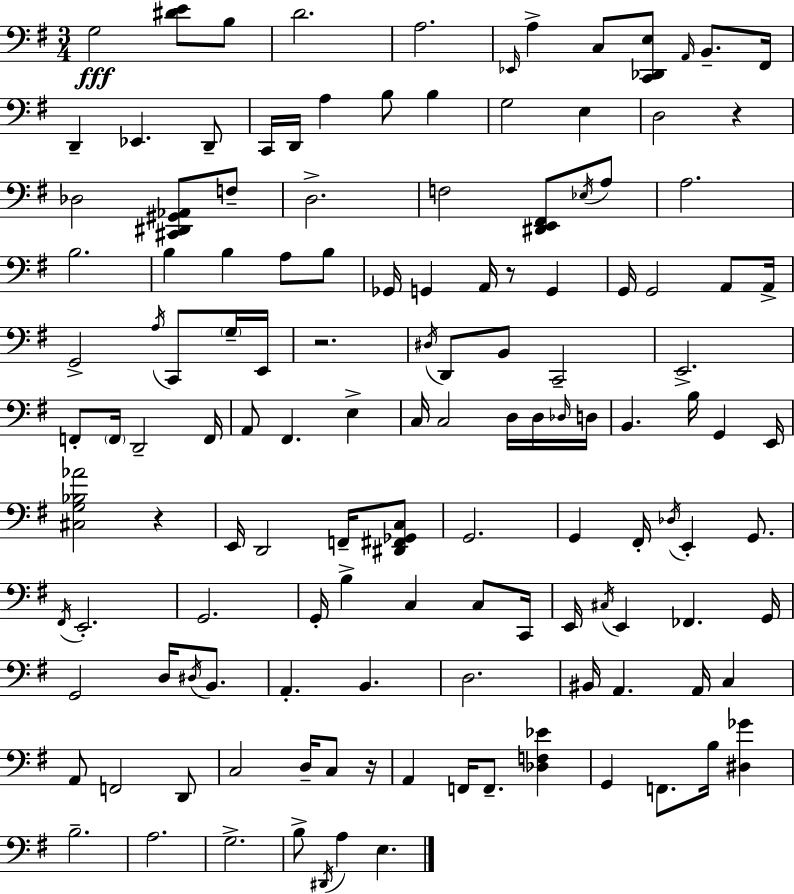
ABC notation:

X:1
T:
M:3/4
L:1/8
K:Em clef=bass
!fff!G,4 [^DE] B, | D6 | A,6 | {_E,,/2} !accent!A,2 C, [C,,_D,,=E,] {A,,/2} !tenuto!B,,3/2 F,,/2 |
!tenuto!D,,2 _E,,3 !tenuto!D,, | C,,/2 D,,/2 A,2 B, B,2 | G,4 E,2 | D,4 z2 |
_D,4 [^C,,^D,,^G,,_A,,] !tenuto!=F, | !accent!D,6 | =F,4 [^D,,E,,^F,,] {/_E,/2} A, | A,6 |
B,6 | B,2 B,2 A, B, | _G,,/2 =G,,2 A,,/2 z =G,,2 | G,,/2 G,,4 A,, !accent!A,,/2 |
!accent!G,,4 {/A,/2} C,, !tenuto!G,/2 E,,/2 | z6 | {/^D,/2} =D,, B,, !tenuto!C,,4 | !accent!E,,6 |
.=F,, =F,,/2 !tenuto!D,,4 =F,,/2 | A,, F,,3 !accent!E,2 | C,/2 C,4 D,/2 D,/2 {_D,/2} =D,/2 | B,,3 B,/2 G,,2 E,,/2 |
[^C,G,_B,_A]4 z2 | E,,/2 D,,4 !tenuto!=F,,/2 [^D,,^F,,_G,,C,] | G,,6 | G,,2 .F,,/2 {/_D,/2} .E,,2 G,,3/2 |
{/F,,/2} .E,,6 | G,,6 | .G,,/2 !accent!B,2 C,2 C, C,,/2 | E,,/2 {/^C,/2} E,,2 _F,,3 G,,/2 |
G,,4 D,/2 {/^D,/2} B,,3/2 | .A,,3 B,,3 | D,6 | ^B,,/2 A,,3 A,,/2 C,2 |
A,, =F,,4 D,, | C,4 !tenuto!D,/2 C, z/2 | A,,2 =F,,/2 !tenuto!=F,,3/2 [_D,=F,_E]2 | G,,2 =F,,3/2 B,/2 [^D,_G]2 |
!tenuto!B,6 | A,6 | !accent!G,6 | !accent!B, {/^D,,/2} A,2 E,3 |]